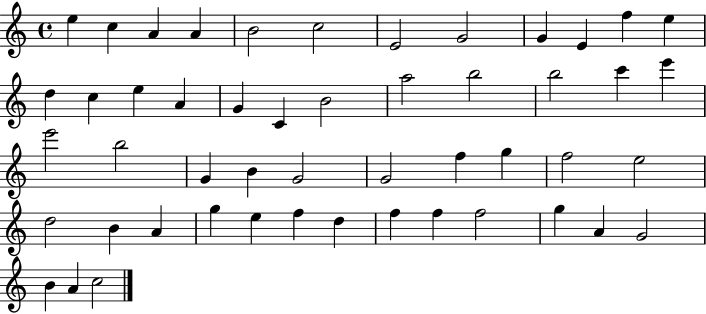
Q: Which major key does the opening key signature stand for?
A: C major